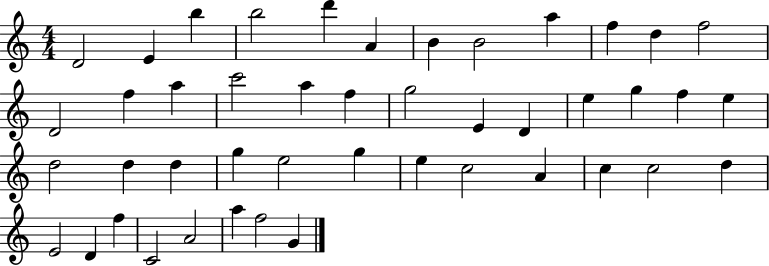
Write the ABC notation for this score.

X:1
T:
M:4/4
L:1/8
K:C
D4 E2 b2 | b4 d'2 A2 | B2 B4 a2 | f2 d2 f4 |
D4 f2 a2 | c'4 a2 f2 | g4 E2 D2 | e2 g2 f2 e2 |
d4 d2 d2 | g2 e4 g2 | e2 c4 A2 | c2 c4 d2 |
E4 D2 f2 | C4 A4 | a2 f4 G2 |]